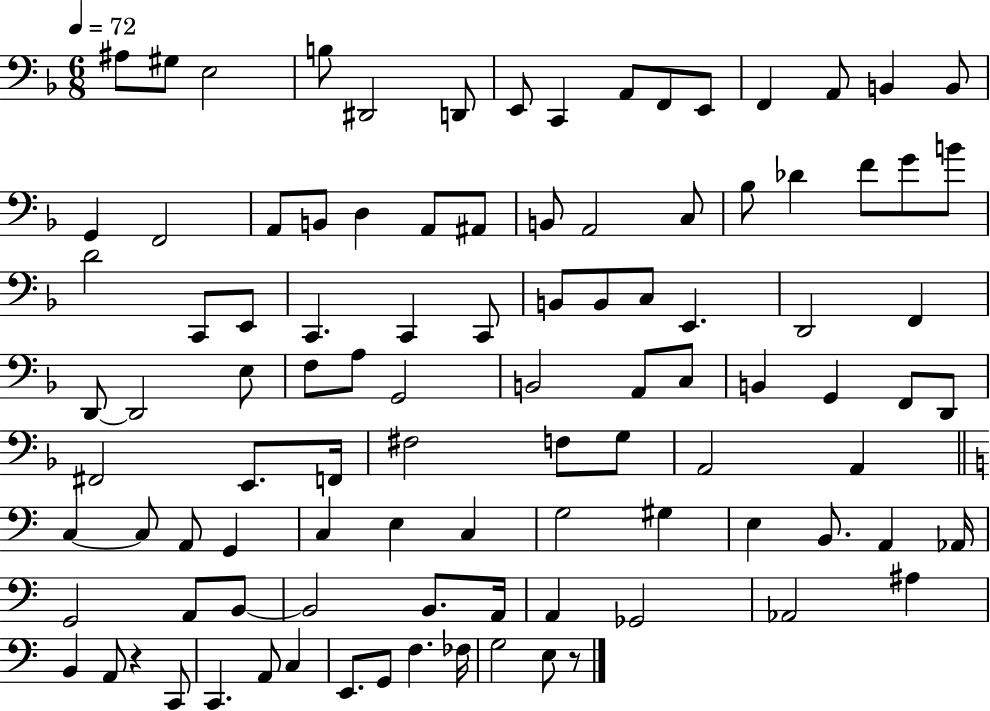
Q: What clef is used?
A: bass